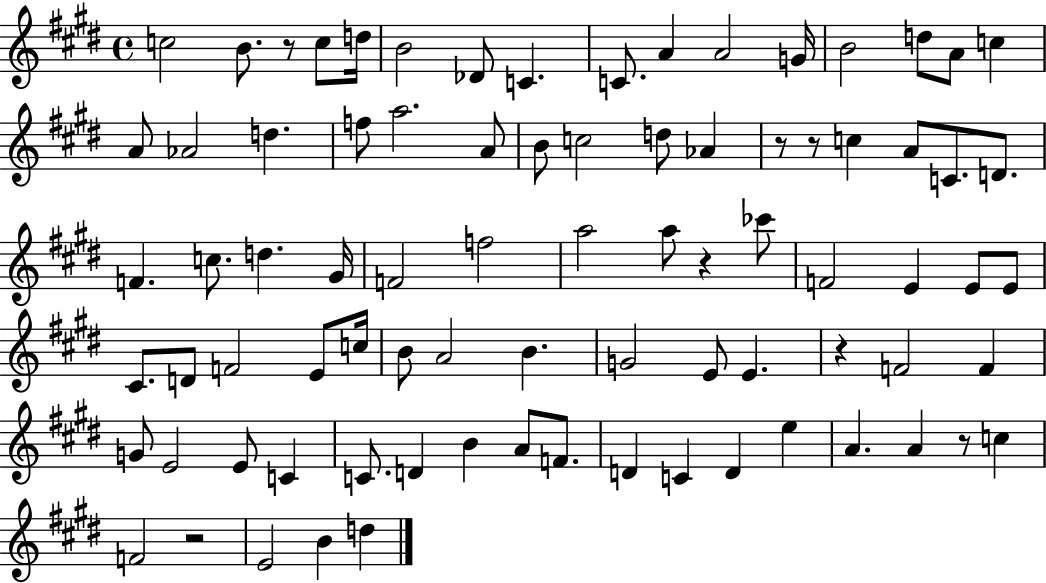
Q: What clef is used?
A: treble